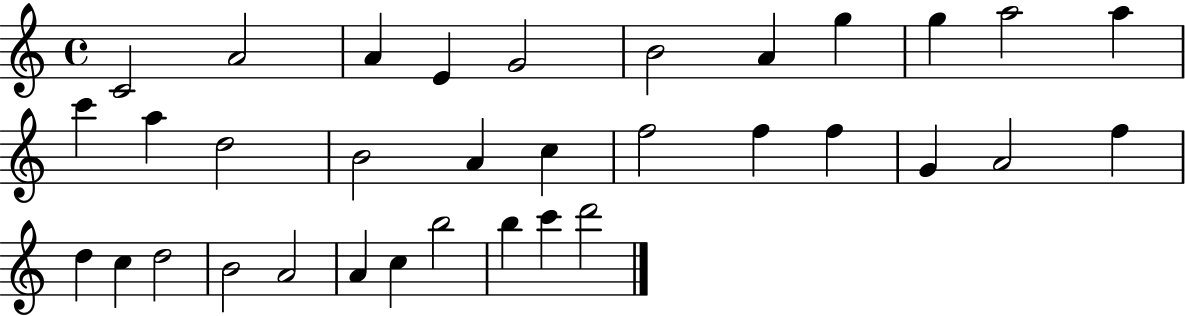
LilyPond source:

{
  \clef treble
  \time 4/4
  \defaultTimeSignature
  \key c \major
  c'2 a'2 | a'4 e'4 g'2 | b'2 a'4 g''4 | g''4 a''2 a''4 | \break c'''4 a''4 d''2 | b'2 a'4 c''4 | f''2 f''4 f''4 | g'4 a'2 f''4 | \break d''4 c''4 d''2 | b'2 a'2 | a'4 c''4 b''2 | b''4 c'''4 d'''2 | \break \bar "|."
}